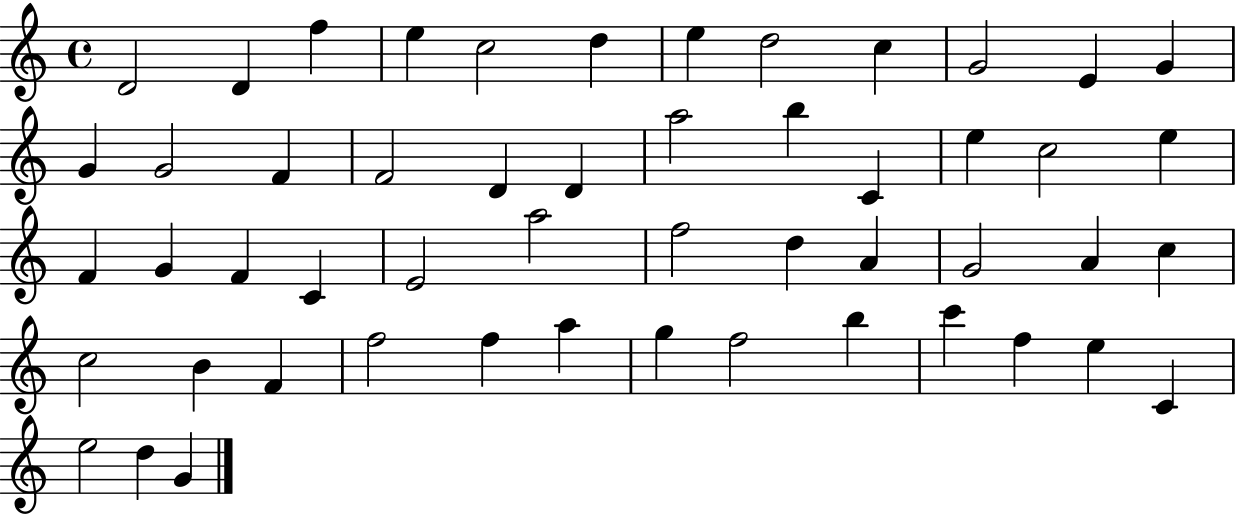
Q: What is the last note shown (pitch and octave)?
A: G4